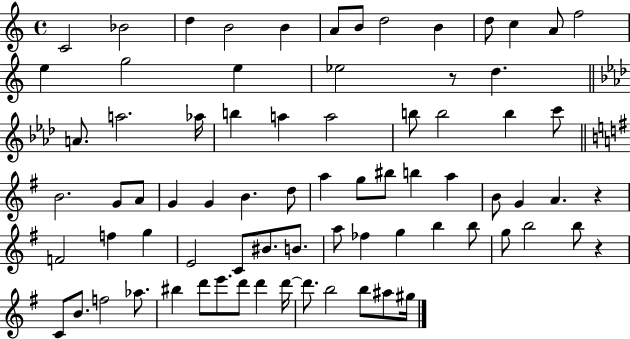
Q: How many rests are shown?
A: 3